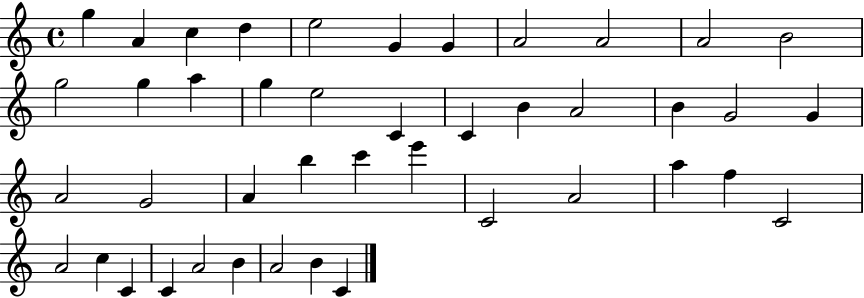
{
  \clef treble
  \time 4/4
  \defaultTimeSignature
  \key c \major
  g''4 a'4 c''4 d''4 | e''2 g'4 g'4 | a'2 a'2 | a'2 b'2 | \break g''2 g''4 a''4 | g''4 e''2 c'4 | c'4 b'4 a'2 | b'4 g'2 g'4 | \break a'2 g'2 | a'4 b''4 c'''4 e'''4 | c'2 a'2 | a''4 f''4 c'2 | \break a'2 c''4 c'4 | c'4 a'2 b'4 | a'2 b'4 c'4 | \bar "|."
}